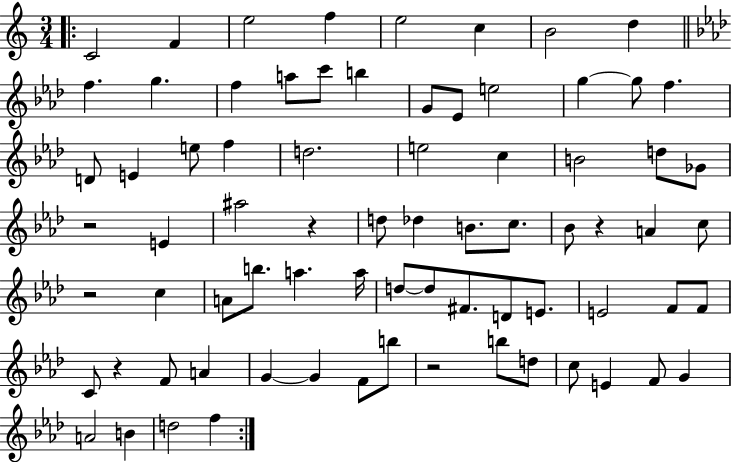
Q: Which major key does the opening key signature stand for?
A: C major